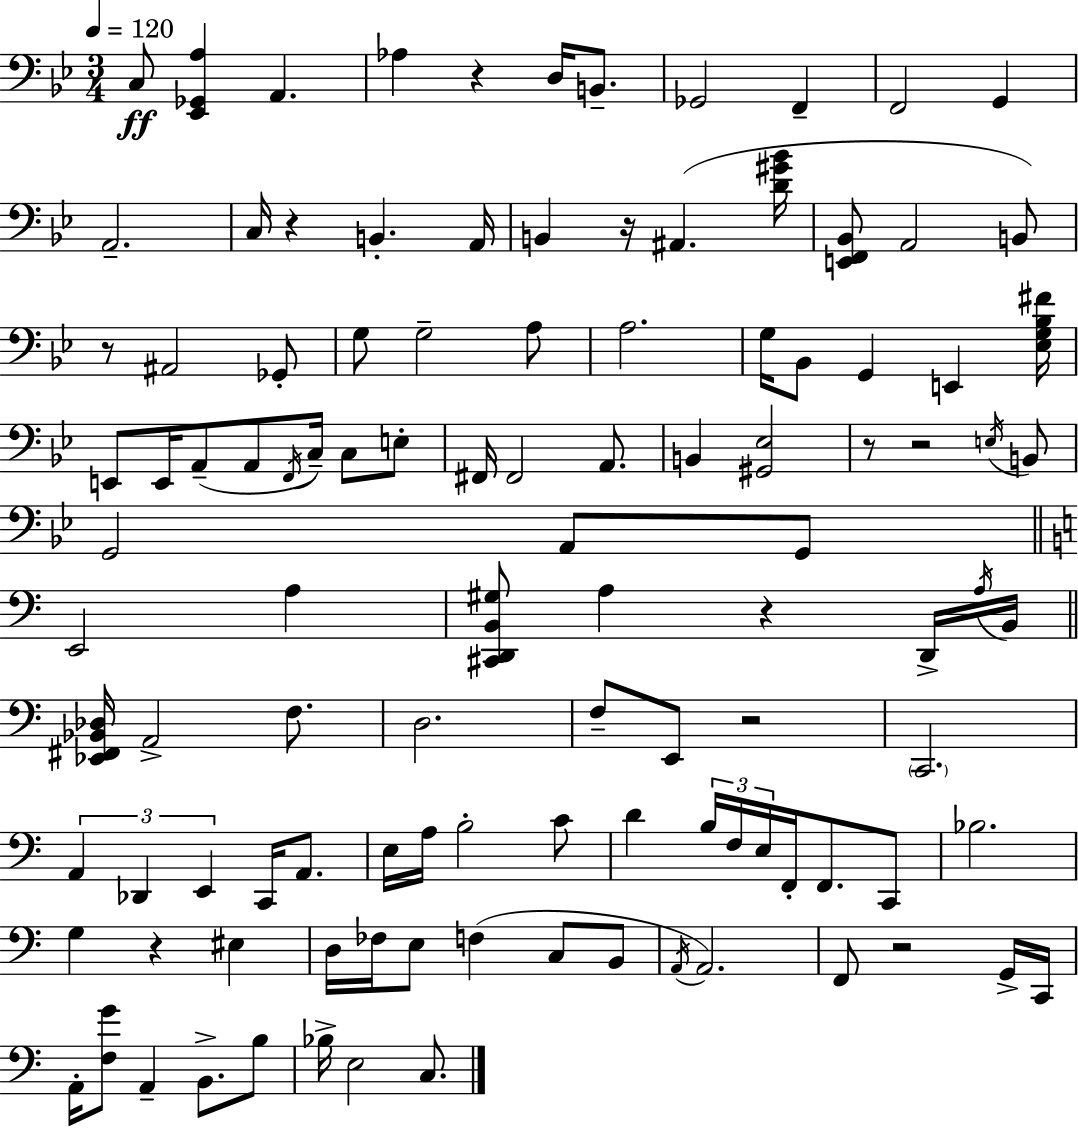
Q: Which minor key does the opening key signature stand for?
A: G minor